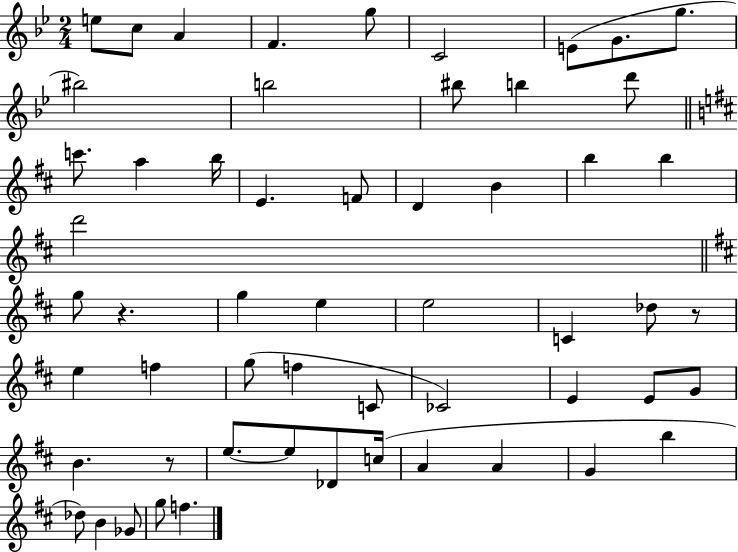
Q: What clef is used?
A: treble